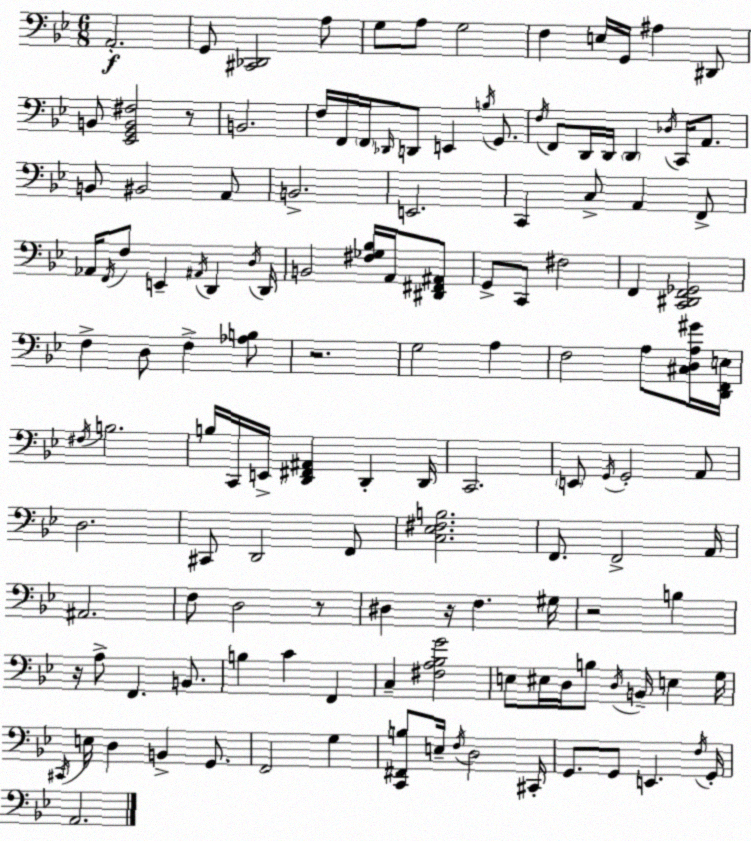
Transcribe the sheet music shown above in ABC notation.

X:1
T:
M:6/8
L:1/8
K:Bb clef=bass
!f!.A,,6 | G,, [^C,,_D,,]4 A, | G, A, G,4 | F,2 =E,/2 G,,/2 ^A,2 ^D,, |
=B,, [E,,G,,=B,,^F,]4 z | =B,,6 | F,/2 F,,/2 F,,/2 {_D,,/2} =D,, =E,,2 {/=B,/2} G,,3/2 | {/F,/2} F,, D,,/2 D,,/2 D,,2 {/_D,/2} C,,/2 A,,3/2 |
=B,, ^B,,4 A,, | !accent!=B,,6 | =E,,6 | C,,2 !accent!C, A,,2 !accent!F,, |
_A,,/2 {/F,,/2} F, !tenuto!=E,,2 {/^A,,/2} D,,2 {/D,/2} D,,/2 | =B,,4 [^F,_G,_B,]/2 A,,/2 [^D,,^F,,^A,,] | !accent!G,, C,, ^F,4 | F,,2 [C,,^D,,F,,_G,,]4 |
!accent!F,2 D, !accent!F,2 [_A,=B,] | z6 | G,4 A,2 | F,4 A, [^C,D,A,^G]/2 [D,,F,,=E,]/2 |
{/^F,/2} =B,6 | =B,/2 C,,/2 !accent!=E,,/2 [D,,^F,,^A,,]2 .D,,2 D,,/2 | C,,6 | =E,, {/G,,/2} .G,,4 A,, |
D,6 | ^C,, D,,4 F,, | [C,E,^F,=B,]6 | F,,3/2 !accent!F,,4 A,,/2 |
^A,,6 | F, D,4 z | ^D,2 z/2 F,3 ^G,/2 | z4 =B,2 |
z/2 !accent!A, F,,3 =B,,3/2 | =B,2 C2 F,,2 | !tenuto!C,2 [^F,A,B,G]4 | =E, ^E,/2 D,/2 =B, {/D,/2} !tenuto!=B,,/2 =E,2 G,/2 |
{/^C,,/2} =E,/2 D,2 !accent!=B,,2 G,,3/2 | F,,4 G,2 | [C,,^F,,=B,] !tenuto!=E,/2 {/=F,/2} D,4 .^C,,/2 | G,,3/2 G,, =E,,3 {/F,/2} .G,,/2 |
A,,6 |]